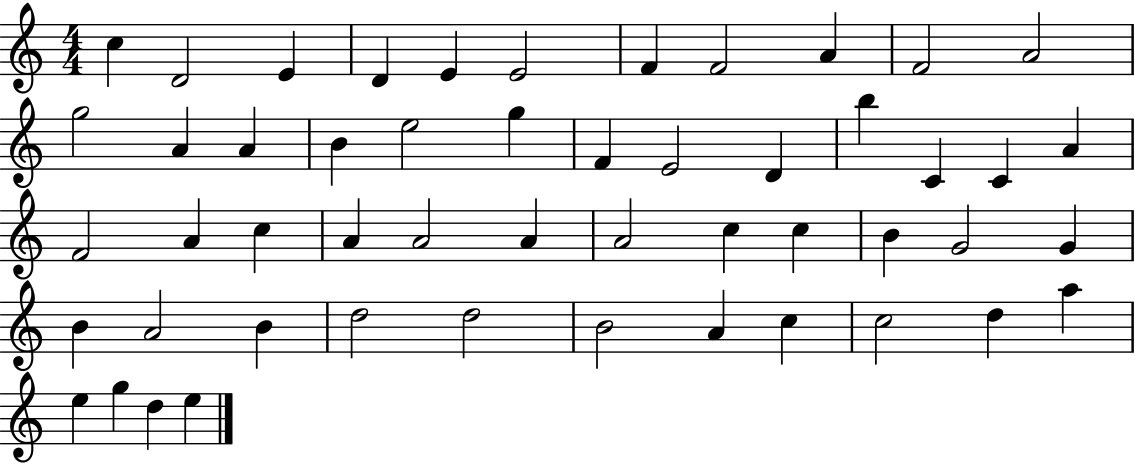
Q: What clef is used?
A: treble